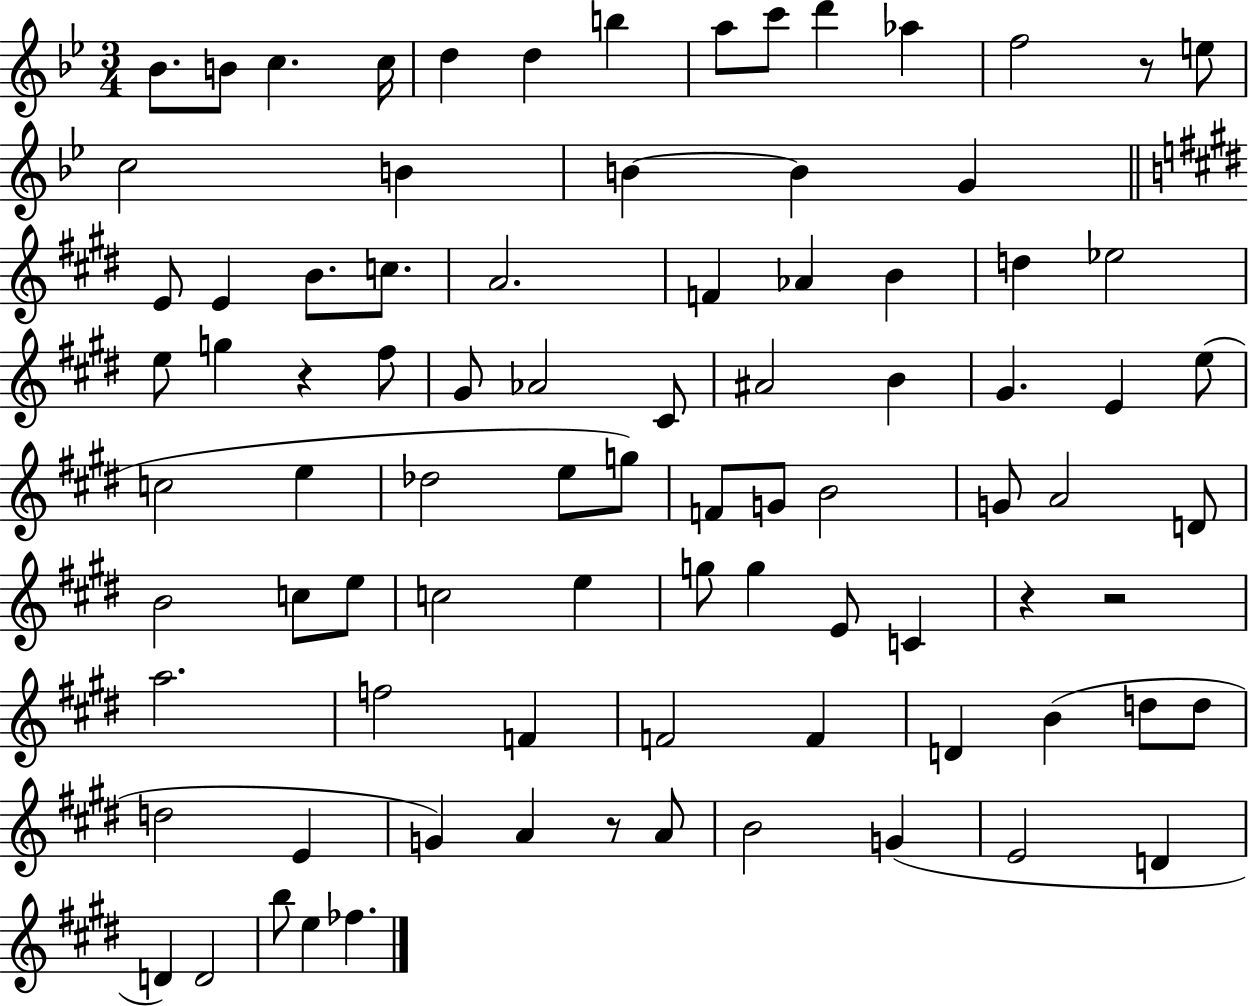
Bb4/e. B4/e C5/q. C5/s D5/q D5/q B5/q A5/e C6/e D6/q Ab5/q F5/h R/e E5/e C5/h B4/q B4/q B4/q G4/q E4/e E4/q B4/e. C5/e. A4/h. F4/q Ab4/q B4/q D5/q Eb5/h E5/e G5/q R/q F#5/e G#4/e Ab4/h C#4/e A#4/h B4/q G#4/q. E4/q E5/e C5/h E5/q Db5/h E5/e G5/e F4/e G4/e B4/h G4/e A4/h D4/e B4/h C5/e E5/e C5/h E5/q G5/e G5/q E4/e C4/q R/q R/h A5/h. F5/h F4/q F4/h F4/q D4/q B4/q D5/e D5/e D5/h E4/q G4/q A4/q R/e A4/e B4/h G4/q E4/h D4/q D4/q D4/h B5/e E5/q Fb5/q.